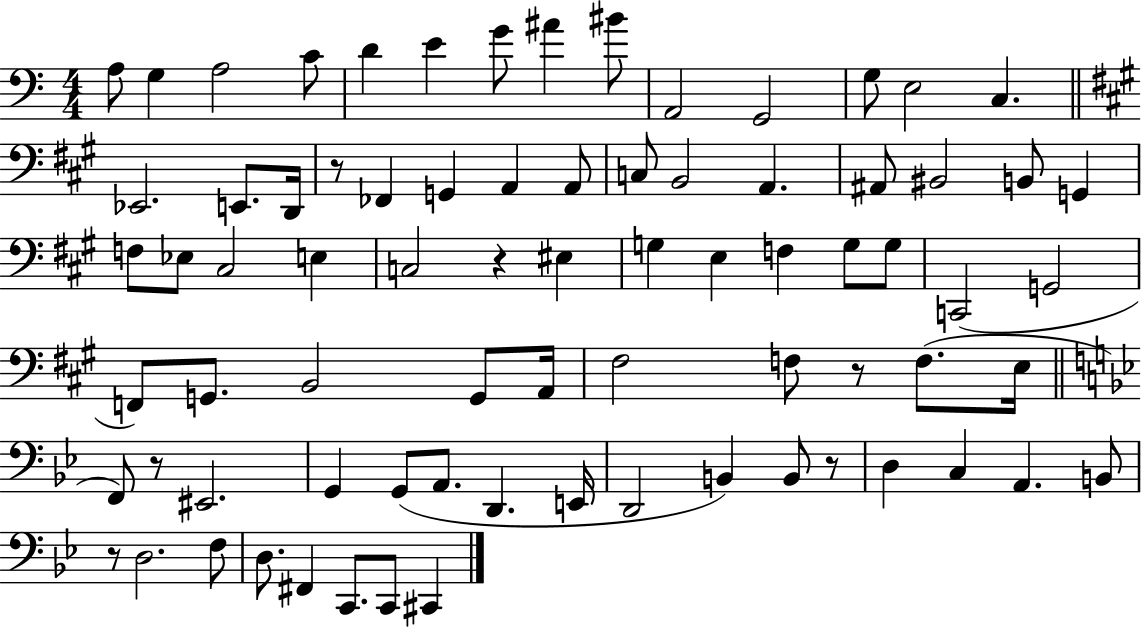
X:1
T:
M:4/4
L:1/8
K:C clef=bass
A, G,2 A,4 C | D2 E2 G ^A2 ^B | A,,4 G,,4 | G, E,4 C,3 ||
K:A clef=bass
_E,,6 =E,,3/2 D,,/2 | z _F,,2 =G,,2 A,,2 A,, | =C, B,,4 A,,3 | ^A,, ^B,,4 =B,, =G,,2 |
=F, _E, C,4 =E,2 | =C,4 z2 ^E,2 | =G,2 E,2 =F,2 =G, =G, | (=C,,4 =G,,4 |
=F,,) =G,,3/2 B,,4 =G,, A,,/2 | F,4 =F, z (=F,3/2 E,/2 ||
K:Gm clef=bass
F,,) z ^E,,6 | G,,2 (G,, A,,3/2 D,,3 =E,,/2 | D,,4 =B,,2) =B,, z | D,2 C,2 A,,3 =B,, |
z D,6 F, | D,3/2 ^F,,2 C,,3/2 C,, ^C,,2 |]